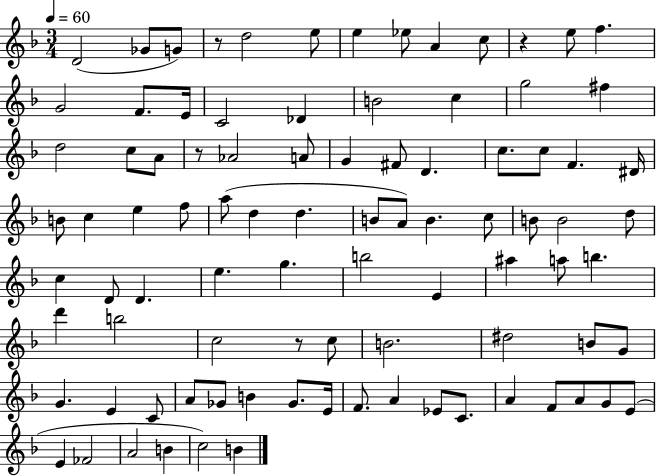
D4/h Gb4/e G4/e R/e D5/h E5/e E5/q Eb5/e A4/q C5/e R/q E5/e F5/q. G4/h F4/e. E4/s C4/h Db4/q B4/h C5/q G5/h F#5/q D5/h C5/e A4/e R/e Ab4/h A4/e G4/q F#4/e D4/q. C5/e. C5/e F4/q. D#4/s B4/e C5/q E5/q F5/e A5/e D5/q D5/q. B4/e A4/e B4/q. C5/e B4/e B4/h D5/e C5/q D4/e D4/q. E5/q. G5/q. B5/h E4/q A#5/q A5/e B5/q. D6/q B5/h C5/h R/e C5/e B4/h. D#5/h B4/e G4/e G4/q. E4/q C4/e A4/e Gb4/e B4/q Gb4/e. E4/s F4/e. A4/q Eb4/e C4/e. A4/q F4/e A4/e G4/e E4/e E4/q Fb4/h A4/h B4/q C5/h B4/q